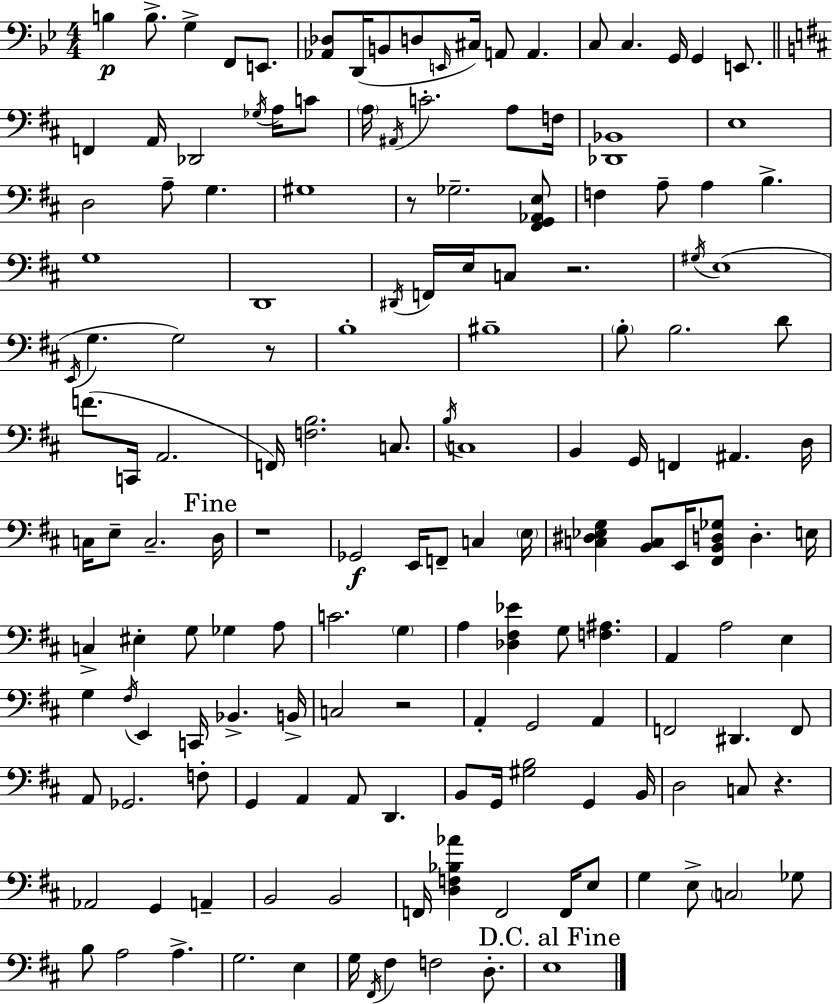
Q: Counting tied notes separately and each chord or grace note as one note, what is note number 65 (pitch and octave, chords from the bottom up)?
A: C3